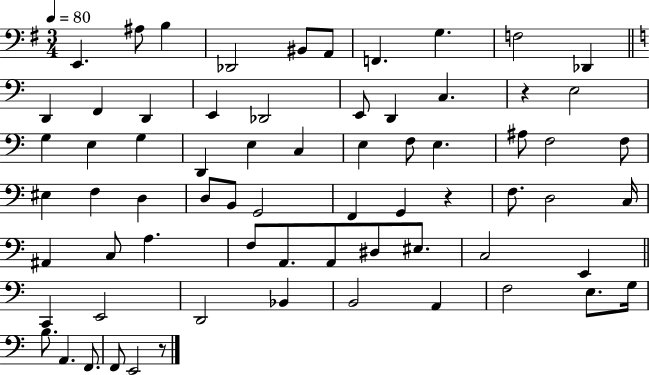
E2/q. A#3/e B3/q Db2/h B#2/e A2/e F2/q. G3/q. F3/h Db2/q D2/q F2/q D2/q E2/q Db2/h E2/e D2/q C3/q. R/q E3/h G3/q E3/q G3/q D2/q E3/q C3/q E3/q F3/e E3/q. A#3/e F3/h F3/e E#3/q F3/q D3/q D3/e B2/e G2/h F2/q G2/q R/q F3/e. D3/h C3/s A#2/q C3/e A3/q. F3/e A2/e. A2/e D#3/e E#3/e. C3/h E2/q C2/q E2/h D2/h Bb2/q B2/h A2/q F3/h E3/e. G3/s B3/e. A2/q. F2/e. F2/e E2/h R/e